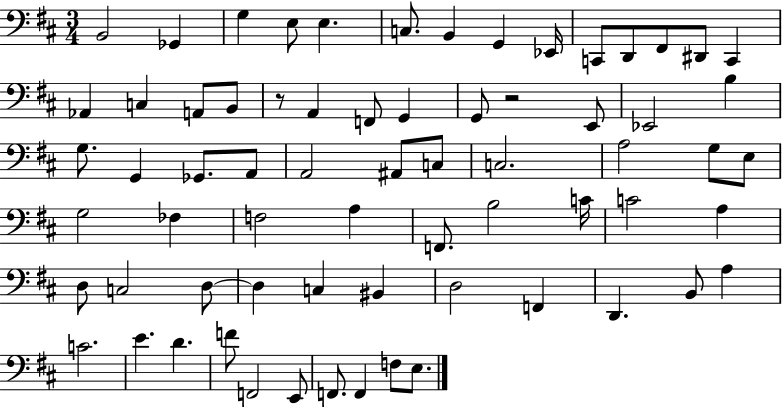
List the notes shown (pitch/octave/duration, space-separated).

B2/h Gb2/q G3/q E3/e E3/q. C3/e. B2/q G2/q Eb2/s C2/e D2/e F#2/e D#2/e C2/q Ab2/q C3/q A2/e B2/e R/e A2/q F2/e G2/q G2/e R/h E2/e Eb2/h B3/q G3/e. G2/q Gb2/e. A2/e A2/h A#2/e C3/e C3/h. A3/h G3/e E3/e G3/h Fb3/q F3/h A3/q F2/e. B3/h C4/s C4/h A3/q D3/e C3/h D3/e D3/q C3/q B#2/q D3/h F2/q D2/q. B2/e A3/q C4/h. E4/q. D4/q. F4/e F2/h E2/e F2/e. F2/q F3/e E3/e.